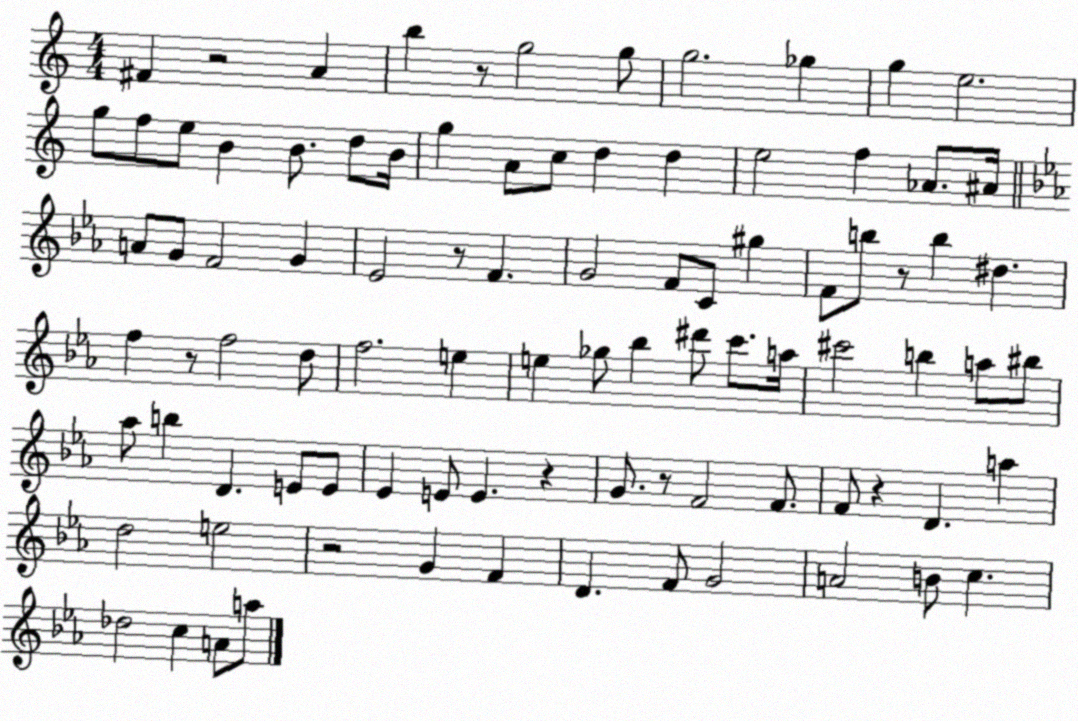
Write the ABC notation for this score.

X:1
T:
M:4/4
L:1/8
K:C
^F2 z4 A2 | b2 z g4 g | g6 _g2 | g2 e6 |
g f e B2 B3/2 d B/2 | g2 A c d2 d2 | e4 f2 _A3/2 ^A/2 ||
K:Eb
=A G F4 G2 | E4 z F3 | G4 F C ^g2 | F =b z =b2 ^d3 |
f2 z f4 d | f6 =e2 | =e2 _g b2 ^d' c'3/2 =a/2 | ^c'4 =b2 =a ^b |
a =b2 D3 =E =E | E2 =E =E3 z2 | G3/2 z F4 F3/2 | F z2 D3 =a2 |
d4 =e4 | z4 G2 F2 | D3 F G4 | =A4 =B c3 |
_d4 c2 =A =a |]